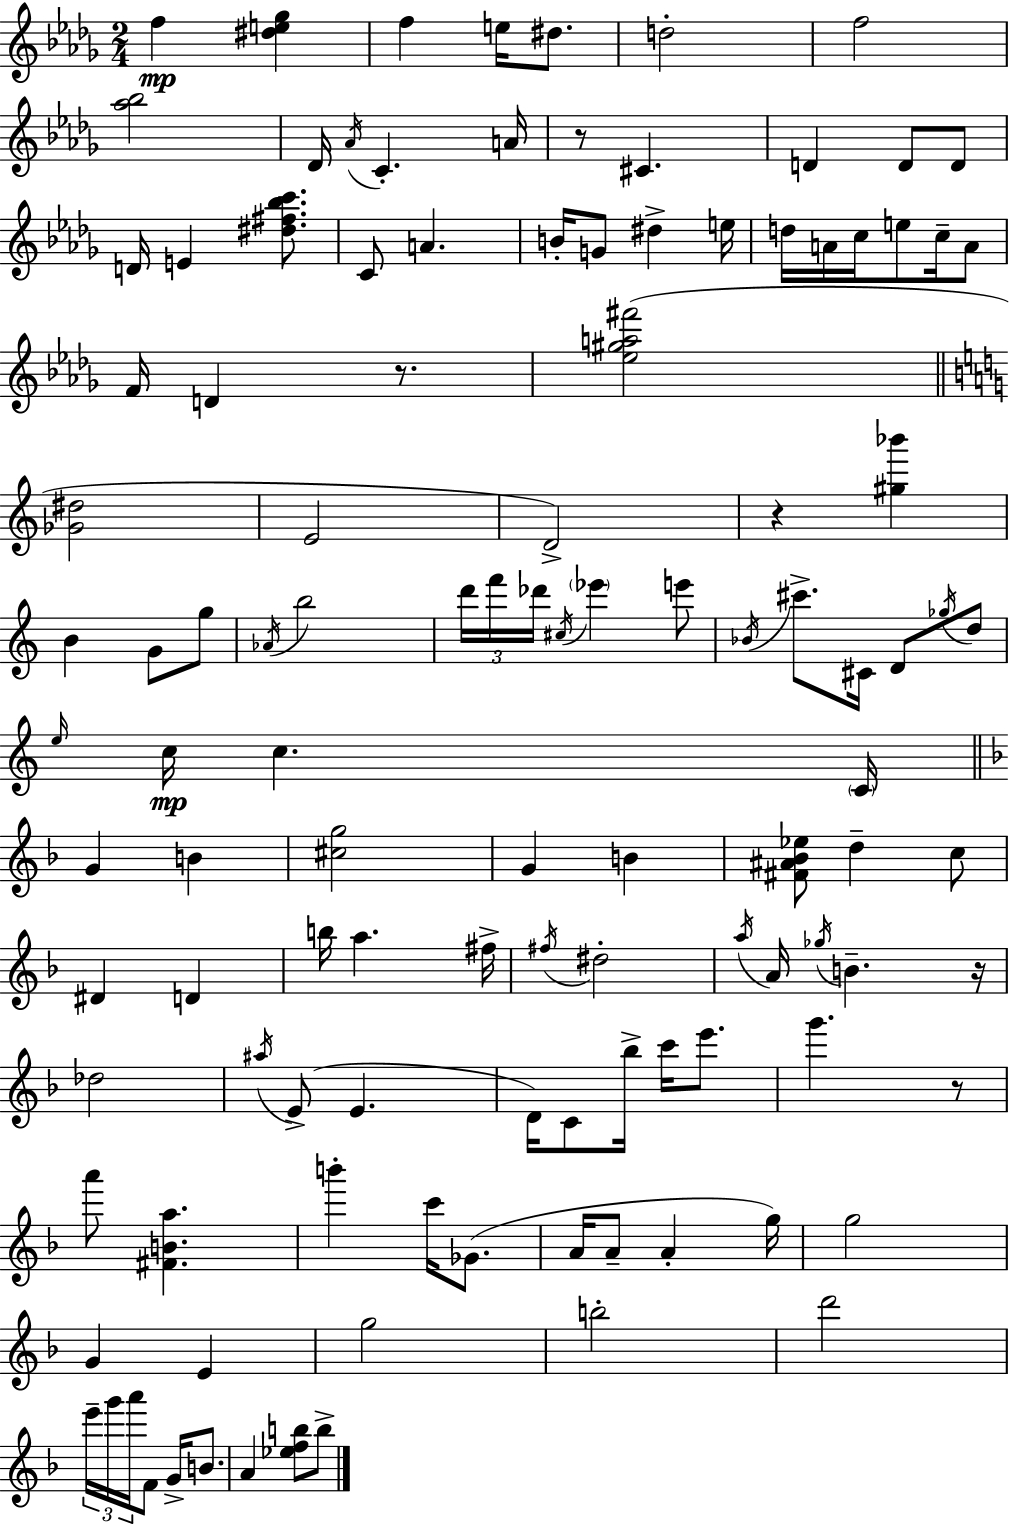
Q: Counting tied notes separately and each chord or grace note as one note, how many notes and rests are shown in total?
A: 117